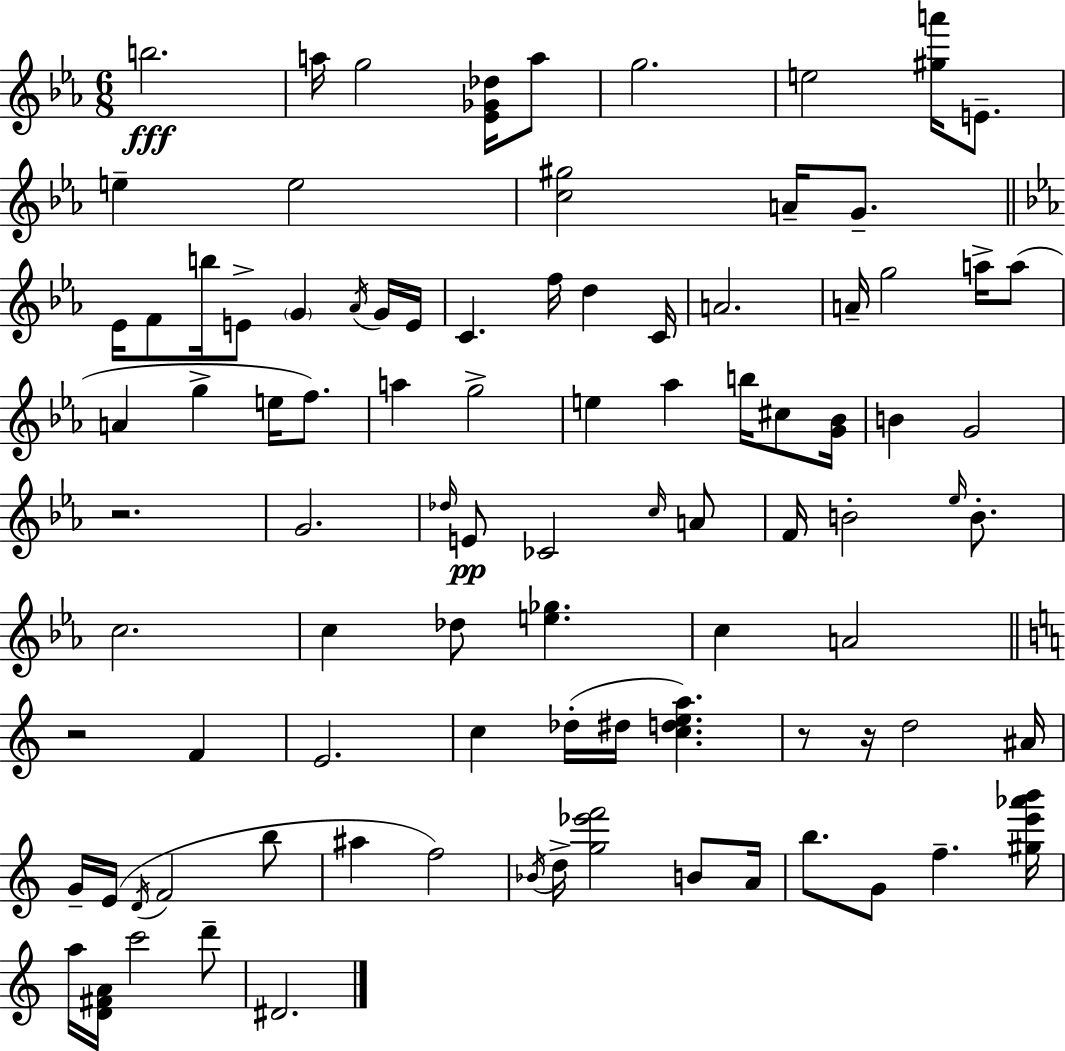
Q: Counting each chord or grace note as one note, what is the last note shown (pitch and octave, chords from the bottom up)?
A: D#4